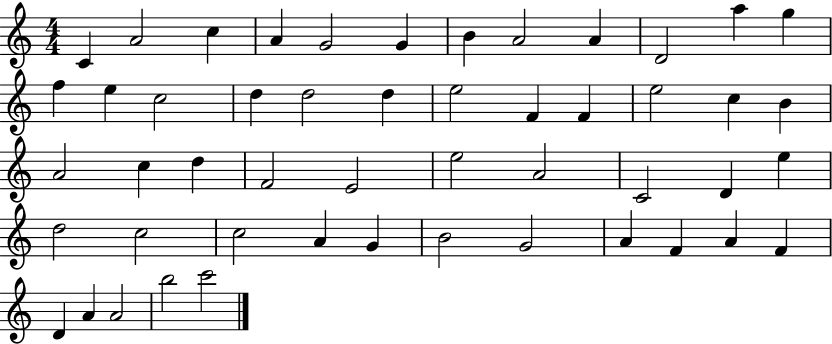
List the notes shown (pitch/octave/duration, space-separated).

C4/q A4/h C5/q A4/q G4/h G4/q B4/q A4/h A4/q D4/h A5/q G5/q F5/q E5/q C5/h D5/q D5/h D5/q E5/h F4/q F4/q E5/h C5/q B4/q A4/h C5/q D5/q F4/h E4/h E5/h A4/h C4/h D4/q E5/q D5/h C5/h C5/h A4/q G4/q B4/h G4/h A4/q F4/q A4/q F4/q D4/q A4/q A4/h B5/h C6/h